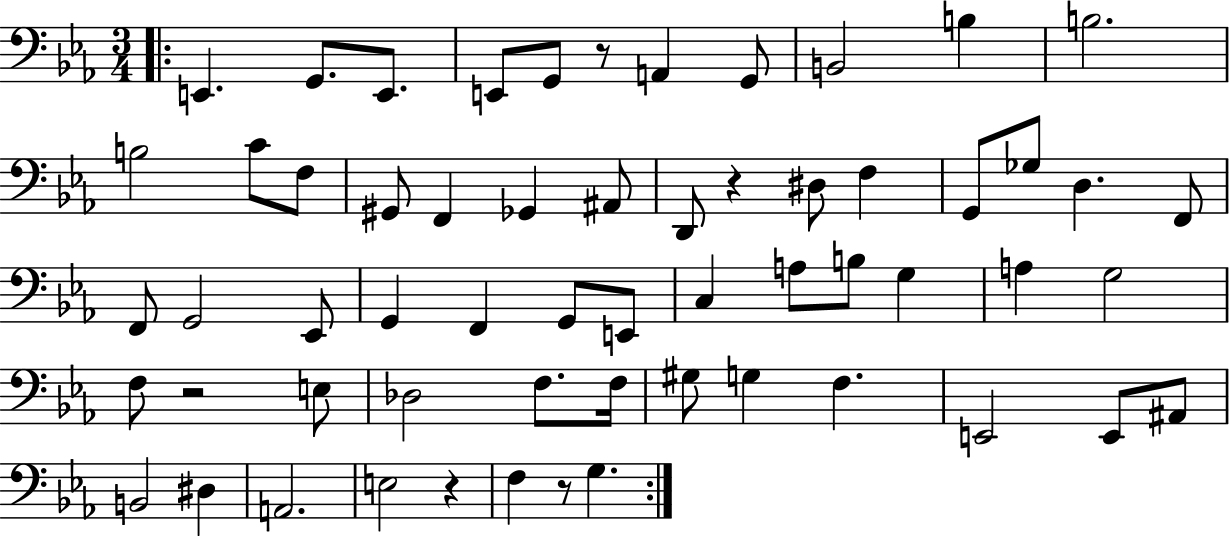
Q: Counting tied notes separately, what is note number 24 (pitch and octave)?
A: F2